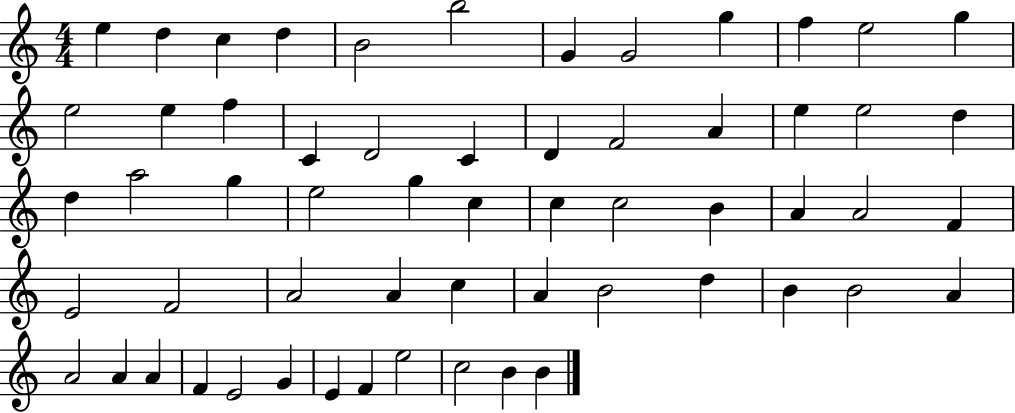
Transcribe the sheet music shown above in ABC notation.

X:1
T:
M:4/4
L:1/8
K:C
e2 d2 c2 d2 | B4 b4 | G2 G4 g2 | f2 e4 g2 |
e4 e2 f2 | C2 D4 C2 | D2 F4 A2 | e2 e4 d2 |
d2 a4 g2 | e4 g2 c2 | c2 c4 B2 | A2 A4 F2 |
E4 F4 | A4 A2 c2 | A2 B4 d2 | B2 B4 A2 |
A4 A2 A2 | F2 E4 G2 | E2 F2 e4 | c4 B2 B2 |]